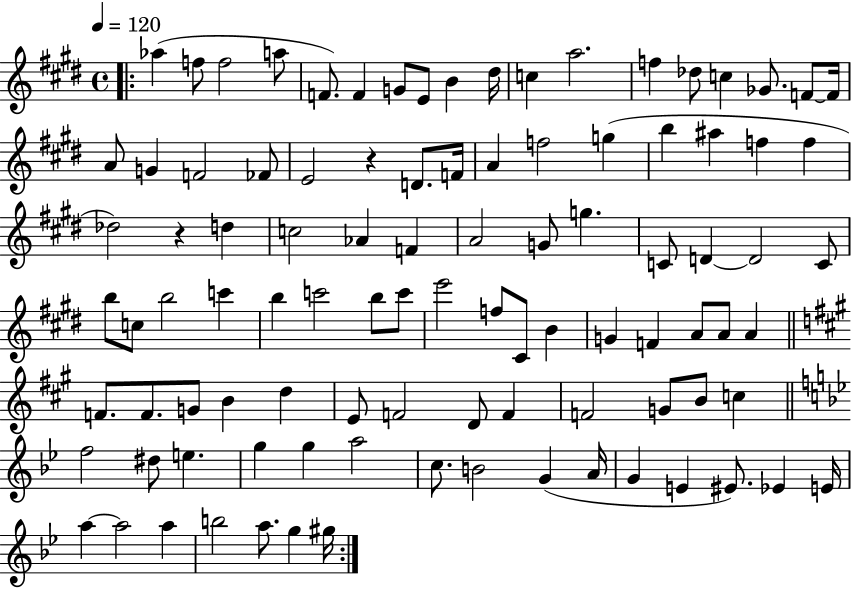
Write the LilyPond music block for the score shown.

{
  \clef treble
  \time 4/4
  \defaultTimeSignature
  \key e \major
  \tempo 4 = 120
  \repeat volta 2 { \bar ".|:" aes''4( f''8 f''2 a''8 | f'8.) f'4 g'8 e'8 b'4 dis''16 | c''4 a''2. | f''4 des''8 c''4 ges'8. f'8~ f'16 | \break a'8 g'4 f'2 fes'8 | e'2 r4 d'8. f'16 | a'4 f''2 g''4( | b''4 ais''4 f''4 f''4 | \break des''2) r4 d''4 | c''2 aes'4 f'4 | a'2 g'8 g''4. | c'8 d'4~ d'2 c'8 | \break b''8 c''8 b''2 c'''4 | b''4 c'''2 b''8 c'''8 | e'''2 f''8 cis'8 b'4 | g'4 f'4 a'8 a'8 a'4 | \break \bar "||" \break \key a \major f'8. f'8. g'8 b'4 d''4 | e'8 f'2 d'8 f'4 | f'2 g'8 b'8 c''4 | \bar "||" \break \key bes \major f''2 dis''8 e''4. | g''4 g''4 a''2 | c''8. b'2 g'4( a'16 | g'4 e'4 eis'8.) ees'4 e'16 | \break a''4~ a''2 a''4 | b''2 a''8. g''4 gis''16 | }
}